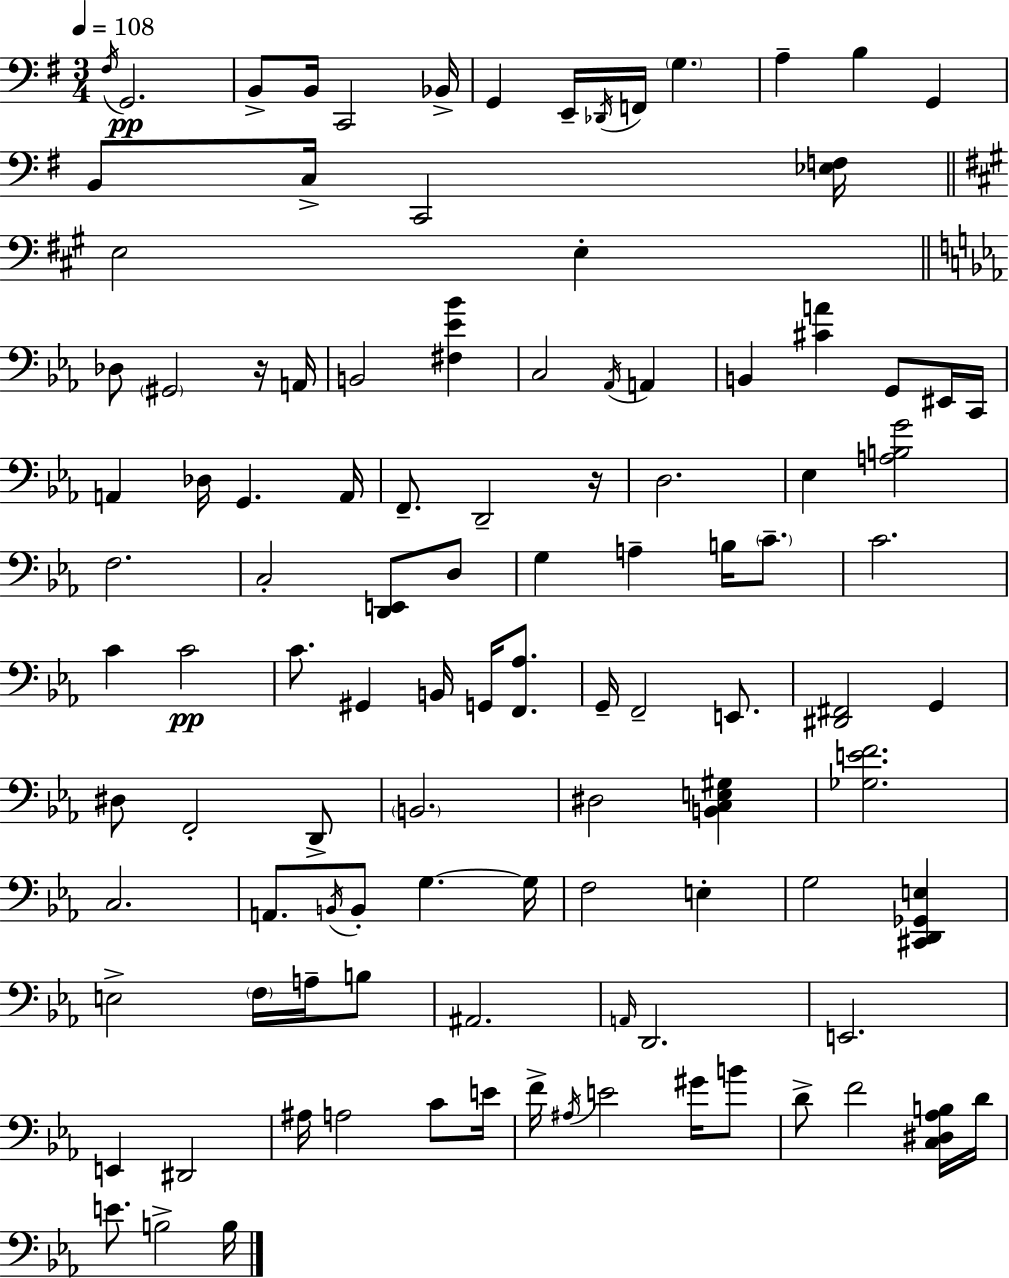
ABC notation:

X:1
T:
M:3/4
L:1/8
Q:1/4=108
K:Em clef=bass
{/F,/2} !pp!G,,6 | !accent!B,, B,,/2 C,,4 !accent!_B,,/2 | G,,2 !tenuto!E,,/2 {/_D,,/2} =F,,/2 G,3 | !tenuto!A,2 B,2 G,,2 |
B,, !accent!C,/2 C,,4 [_E,=F,]/2 ||
K:A clef=bass
E,4 .E,2 ||
K:Cm clef=bass
_D, ^G,,4 z/2 =A,,/2 | =B,,4 [^F,E_B]2 | C,4 {/A,,/2} =A,,2 | =B,,2 [^C=A]2 G,, ^E,,/2 =C,,/2 |
=A,,2 _D,/2 G,,3 =A,,/2 | !tenuto!F,,3/2 !tenuto!D,,4 z/2 | D,6 | E,2 [=A,=B,G]4 |
F,6 | .C,4 [D,,=E,,] D, | G,2 !tenuto!=A,2 =B,/2 !tenuto!C3/2 | C6 |
C2 !pp!C4 | C3/2 ^G,,2 =B,,/2 =G,,/2 [F,,A,]3/2 | !tenuto!G,,/2 !tenuto!F,,4 =E,,3/2 | [^D,,^F,,]4 G,,2 |
^D, .F,,4 !accent!=D,, | =B,,6 | ^D,4 [=B,,C,=E,^G,]2 | [_G,=EF]6 |
C,6 | =A,,3/2 {/=B,,/2} .=B,, G,3- G,/2 | F,4 .=E,2 | G,4 [^C,,D,,_G,,=E,]2 |
!accent!=E,4 F,/2 !tenuto!=A,/2 =B, | ^A,,6 | {=A,,/2} D,,6 | =E,,6 |
=E,,2 ^D,,4 | ^A,/2 =A,4 C =E/2 | !accent!F/2 {/^A,/2} =E4 ^G/2 =B | !accent!D F4 [C,^D,A,=B,]/2 =D/2 |
=E3/2 !accent!=B,4 =B,/2 |]